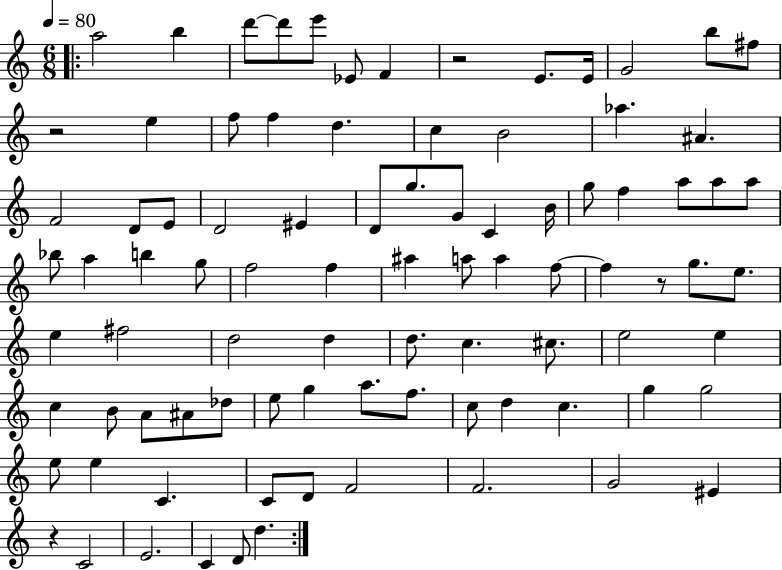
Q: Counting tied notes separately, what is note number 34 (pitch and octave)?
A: A5